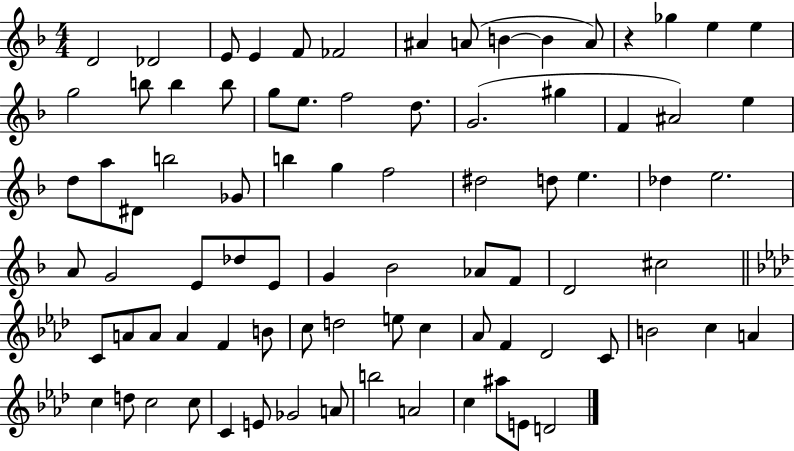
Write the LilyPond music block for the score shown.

{
  \clef treble
  \numericTimeSignature
  \time 4/4
  \key f \major
  d'2 des'2 | e'8 e'4 f'8 fes'2 | ais'4 a'8( b'4~ b'4 a'8) | r4 ges''4 e''4 e''4 | \break g''2 b''8 b''4 b''8 | g''8 e''8. f''2 d''8. | g'2.( gis''4 | f'4 ais'2) e''4 | \break d''8 a''8 dis'8 b''2 ges'8 | b''4 g''4 f''2 | dis''2 d''8 e''4. | des''4 e''2. | \break a'8 g'2 e'8 des''8 e'8 | g'4 bes'2 aes'8 f'8 | d'2 cis''2 | \bar "||" \break \key aes \major c'8 a'8 a'8 a'4 f'4 b'8 | c''8 d''2 e''8 c''4 | aes'8 f'4 des'2 c'8 | b'2 c''4 a'4 | \break c''4 d''8 c''2 c''8 | c'4 e'8 ges'2 a'8 | b''2 a'2 | c''4 ais''8 e'8 d'2 | \break \bar "|."
}